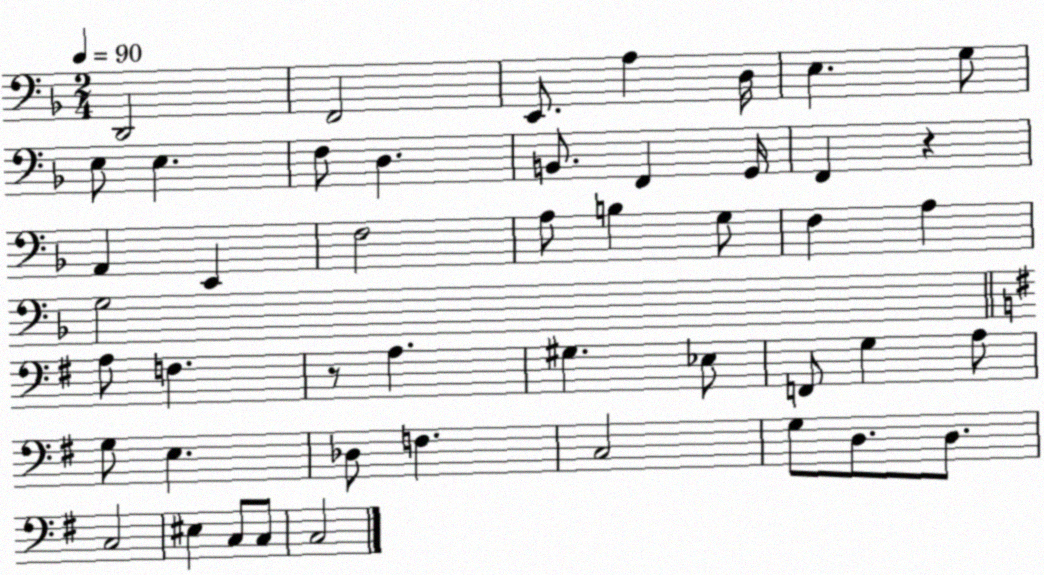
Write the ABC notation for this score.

X:1
T:
M:2/4
L:1/8
Q:1/4=90
K:F clef=bass
D,,4 | F,,4 | E,,3/2 A,2 D,/2 | E,3 G, |
E, E,3 | F, D,3 | =B,,3/2 F,,2 G,,/2 | F,,2 z2 |
A,,2 E,,2 | F,4 | A, =B,2 G, | F,2 A,2 |
G,4 ||
K:G clef=bass
A, =F,3 | z A,3 | ^G,3 _E, | =F,, G,2 A, |
G, E,3 | _D, =F,3 | C,4 | G, D,3/2 D,3/2 |
C,4 | ^E,2 C, C, | C,4 |]